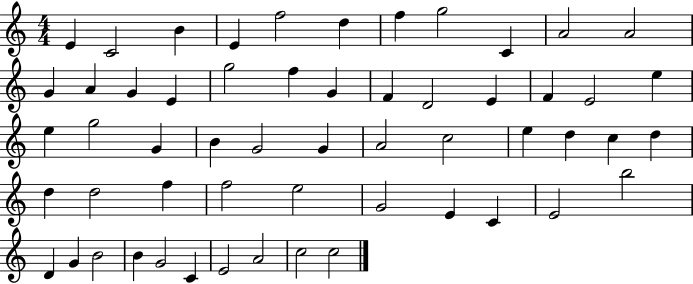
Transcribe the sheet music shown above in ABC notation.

X:1
T:
M:4/4
L:1/8
K:C
E2 C4 B2 | E2 f4 d2 | f2 g4 C2 | A4 A4 |
G2 A2 G2 E2 | g4 f2 G2 | F2 D4 E2 | F2 E4 e2 |
e2 g4 G2 | B2 G4 G2 | A4 c4 | e2 d2 c2 d2 |
d2 d4 f2 | f4 e4 | G4 E2 C2 | E4 b4 |
D2 G2 B4 | B2 G4 C2 | E4 A4 | c4 c4 |]